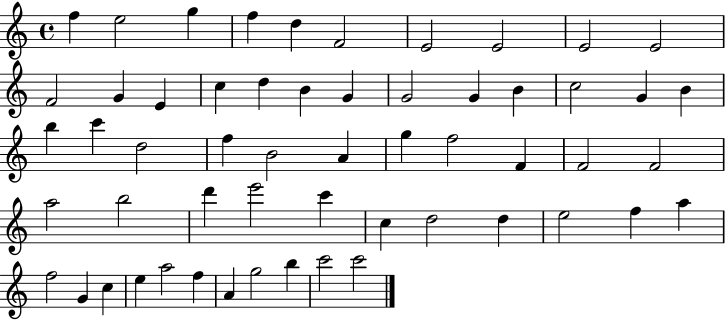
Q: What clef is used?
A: treble